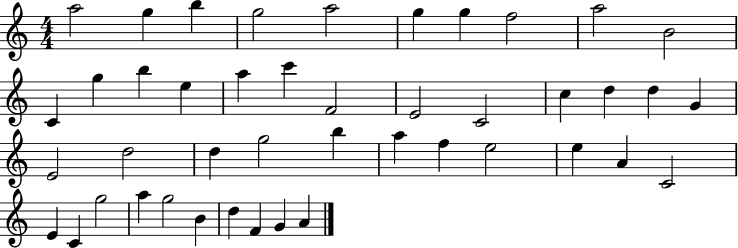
{
  \clef treble
  \numericTimeSignature
  \time 4/4
  \key c \major
  a''2 g''4 b''4 | g''2 a''2 | g''4 g''4 f''2 | a''2 b'2 | \break c'4 g''4 b''4 e''4 | a''4 c'''4 f'2 | e'2 c'2 | c''4 d''4 d''4 g'4 | \break e'2 d''2 | d''4 g''2 b''4 | a''4 f''4 e''2 | e''4 a'4 c'2 | \break e'4 c'4 g''2 | a''4 g''2 b'4 | d''4 f'4 g'4 a'4 | \bar "|."
}